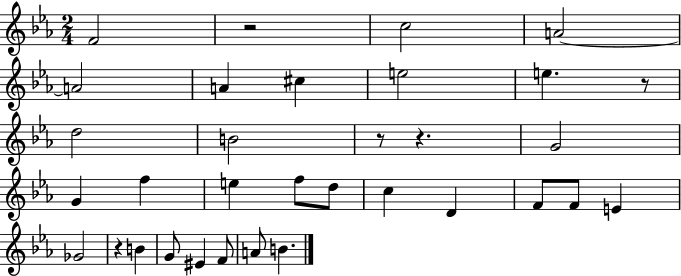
F4/h R/h C5/h A4/h A4/h A4/q C#5/q E5/h E5/q. R/e D5/h B4/h R/e R/q. G4/h G4/q F5/q E5/q F5/e D5/e C5/q D4/q F4/e F4/e E4/q Gb4/h R/q B4/q G4/e E#4/q F4/e A4/e B4/q.